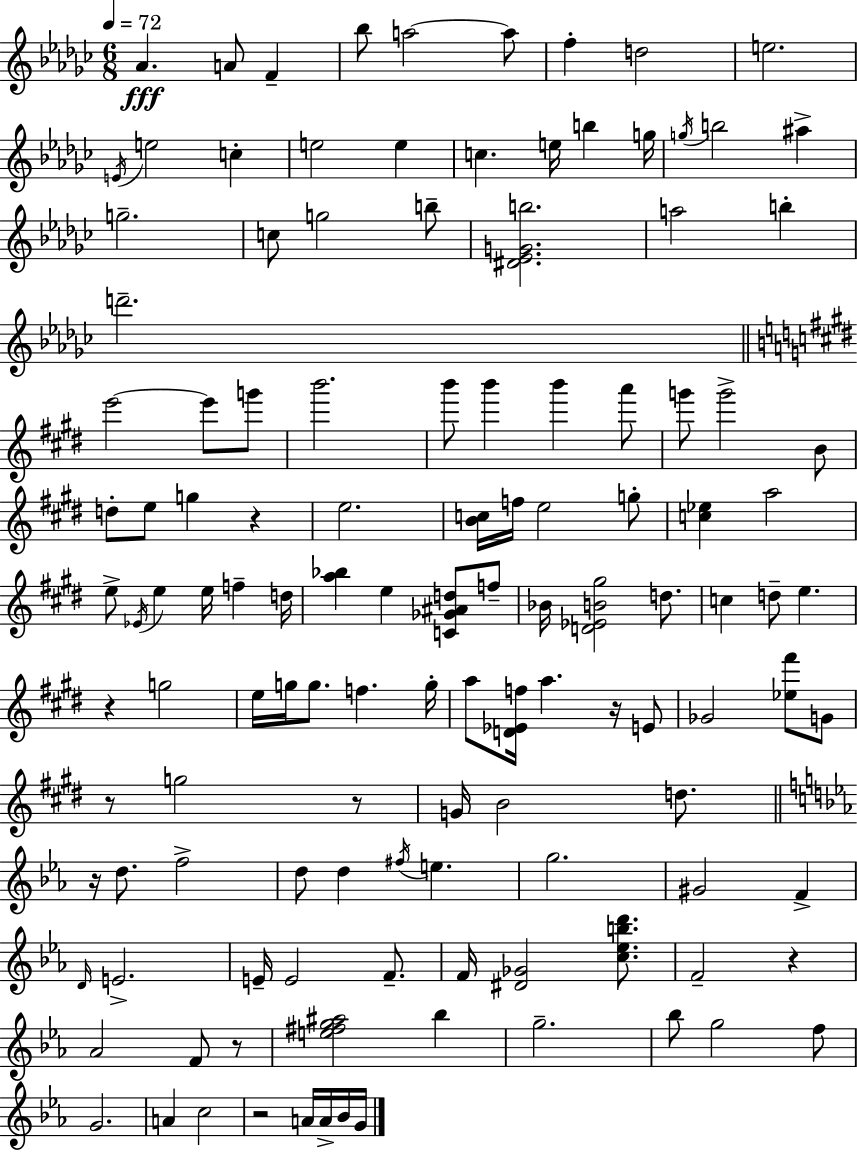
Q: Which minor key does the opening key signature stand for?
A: Eb minor